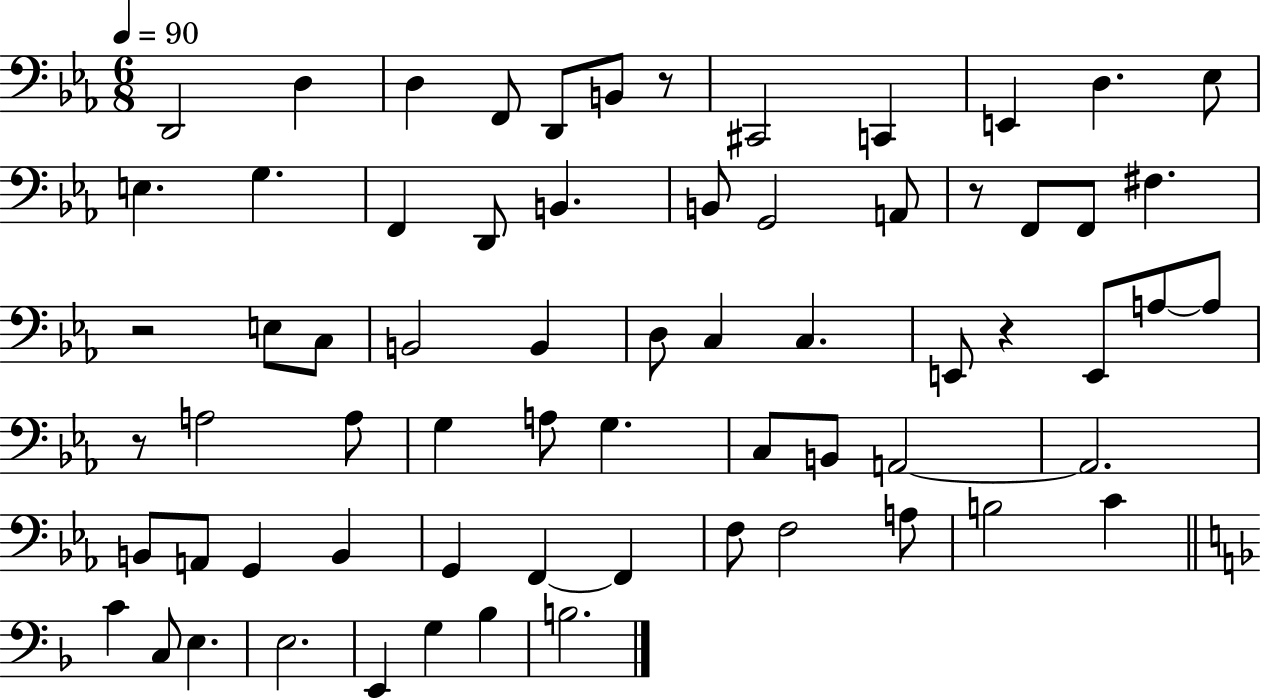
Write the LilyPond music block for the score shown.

{
  \clef bass
  \numericTimeSignature
  \time 6/8
  \key ees \major
  \tempo 4 = 90
  d,2 d4 | d4 f,8 d,8 b,8 r8 | cis,2 c,4 | e,4 d4. ees8 | \break e4. g4. | f,4 d,8 b,4. | b,8 g,2 a,8 | r8 f,8 f,8 fis4. | \break r2 e8 c8 | b,2 b,4 | d8 c4 c4. | e,8 r4 e,8 a8~ a8 | \break r8 a2 a8 | g4 a8 g4. | c8 b,8 a,2~ | a,2. | \break b,8 a,8 g,4 b,4 | g,4 f,4~ f,4 | f8 f2 a8 | b2 c'4 | \break \bar "||" \break \key d \minor c'4 c8 e4. | e2. | e,4 g4 bes4 | b2. | \break \bar "|."
}